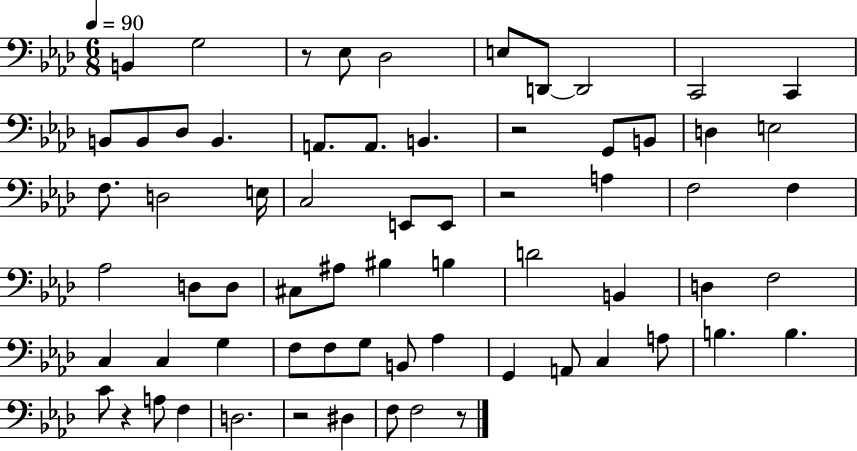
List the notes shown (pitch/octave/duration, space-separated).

B2/q G3/h R/e Eb3/e Db3/h E3/e D2/e D2/h C2/h C2/q B2/e B2/e Db3/e B2/q. A2/e. A2/e. B2/q. R/h G2/e B2/e D3/q E3/h F3/e. D3/h E3/s C3/h E2/e E2/e R/h A3/q F3/h F3/q Ab3/h D3/e D3/e C#3/e A#3/e B#3/q B3/q D4/h B2/q D3/q F3/h C3/q C3/q G3/q F3/e F3/e G3/e B2/e Ab3/q G2/q A2/e C3/q A3/e B3/q. B3/q. C4/e R/q A3/e F3/q D3/h. R/h D#3/q F3/e F3/h R/e